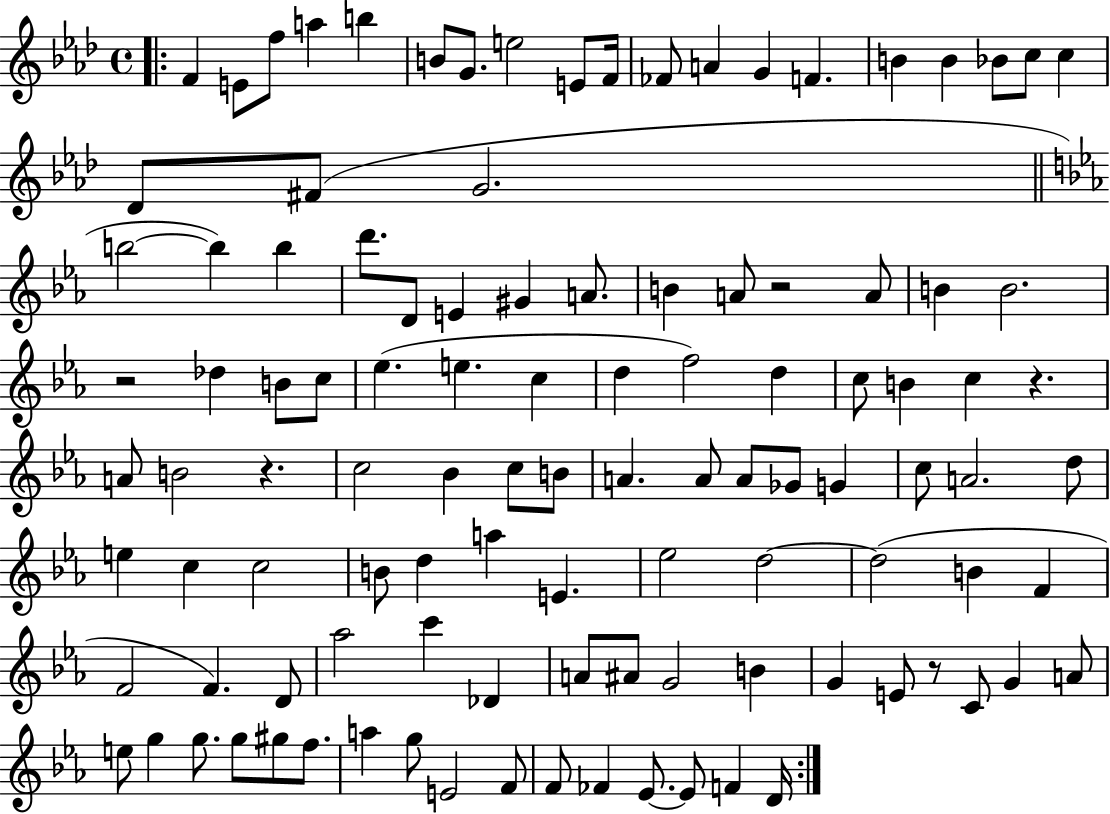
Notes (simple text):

F4/q E4/e F5/e A5/q B5/q B4/e G4/e. E5/h E4/e F4/s Fb4/e A4/q G4/q F4/q. B4/q B4/q Bb4/e C5/e C5/q Db4/e F#4/e G4/h. B5/h B5/q B5/q D6/e. D4/e E4/q G#4/q A4/e. B4/q A4/e R/h A4/e B4/q B4/h. R/h Db5/q B4/e C5/e Eb5/q. E5/q. C5/q D5/q F5/h D5/q C5/e B4/q C5/q R/q. A4/e B4/h R/q. C5/h Bb4/q C5/e B4/e A4/q. A4/e A4/e Gb4/e G4/q C5/e A4/h. D5/e E5/q C5/q C5/h B4/e D5/q A5/q E4/q. Eb5/h D5/h D5/h B4/q F4/q F4/h F4/q. D4/e Ab5/h C6/q Db4/q A4/e A#4/e G4/h B4/q G4/q E4/e R/e C4/e G4/q A4/e E5/e G5/q G5/e. G5/e G#5/e F5/e. A5/q G5/e E4/h F4/e F4/e Fb4/q Eb4/e. Eb4/e F4/q D4/s